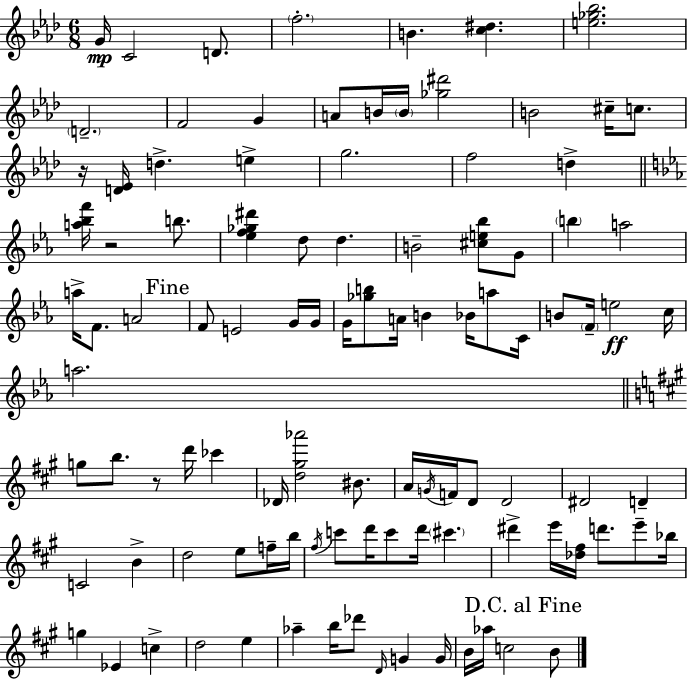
G4/s C4/h D4/e. F5/h. B4/q. [C5,D#5]/q. [E5,Gb5,Bb5]/h. D4/h. F4/h G4/q A4/e B4/s B4/s [Gb5,D#6]/h B4/h C#5/s C5/e. R/s [D4,Eb4]/s D5/q. E5/q G5/h. F5/h D5/q [A5,Bb5,F6]/s R/h B5/e. [Eb5,F5,Gb5,D#6]/q D5/e D5/q. B4/h [C#5,E5,Bb5]/e G4/e B5/q A5/h A5/s F4/e. A4/h F4/e E4/h G4/s G4/s G4/s [Gb5,B5]/e A4/s B4/q Bb4/s A5/e C4/s B4/e F4/s E5/h C5/s A5/h. G5/e B5/e. R/e D6/s Cb6/q Db4/s [D5,G#5,Ab6]/h B#4/e. A4/s {G4/s} F4/s D4/e D4/h D#4/h D4/q C4/h B4/q D5/h E5/e F5/s B5/s {F#5/s} C6/e D6/s C6/e D6/s C#6/q. D#6/q E6/s [Db5,F#5]/s D6/e. E6/e Bb5/s G5/q Eb4/q C5/q D5/h E5/q Ab5/q B5/s Db6/e {D4/s} G4/q G4/s B4/s Ab5/s C5/h B4/e